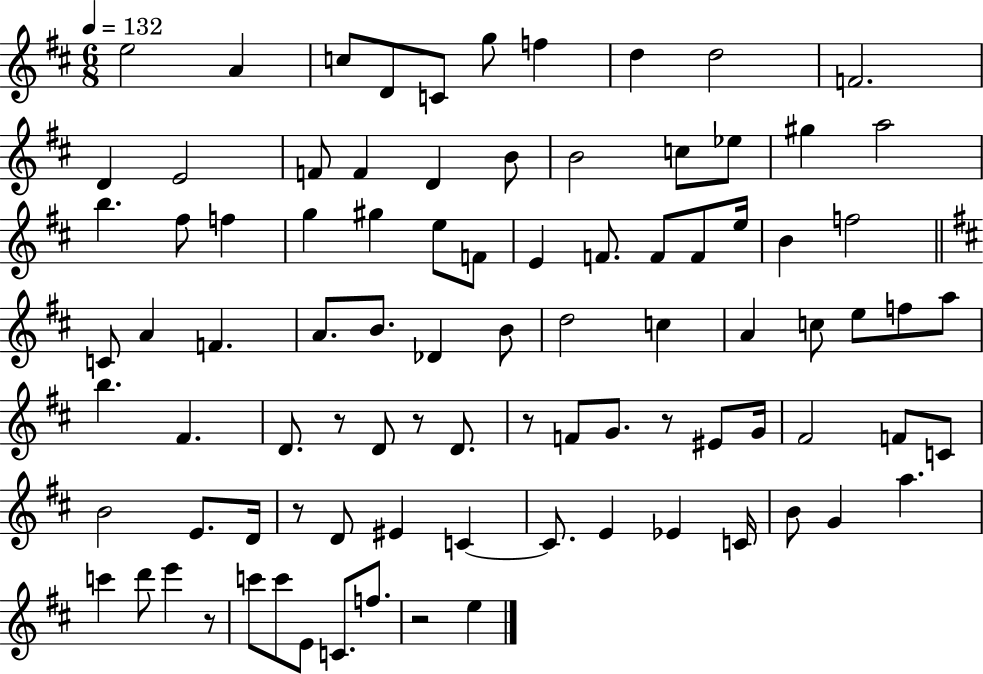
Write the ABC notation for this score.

X:1
T:
M:6/8
L:1/8
Q:1/4=132
K:D
e4 A2 | =c D =C g =f2 | d2 d4 | =F6 |
D2 E4 | =F =F2 D2 B | B4 =c _e | ^g2 a4 |
b3 f =f2 | g2 ^g2 e =F | E2 =F3/2 =F =F e/2 | B2 =f4 ||
K:Bm
=C A2 =F3 | A3/2 B3/2 _D2 B | d4 =c2 | A2 =c e =f a |
b3 F3 | D3/2 z D z D3/2 | z =F G3/2 z ^E G/2 | F4 =F =C |
B4 E3/2 D/2 | z D ^E2 =C2- | =C3/2 E2 _E2 =C/2 | B G2 a3 |
=c'2 d' e'2 z | =c' =c' E =C3/2 =f3/2 | z4 e2 |]